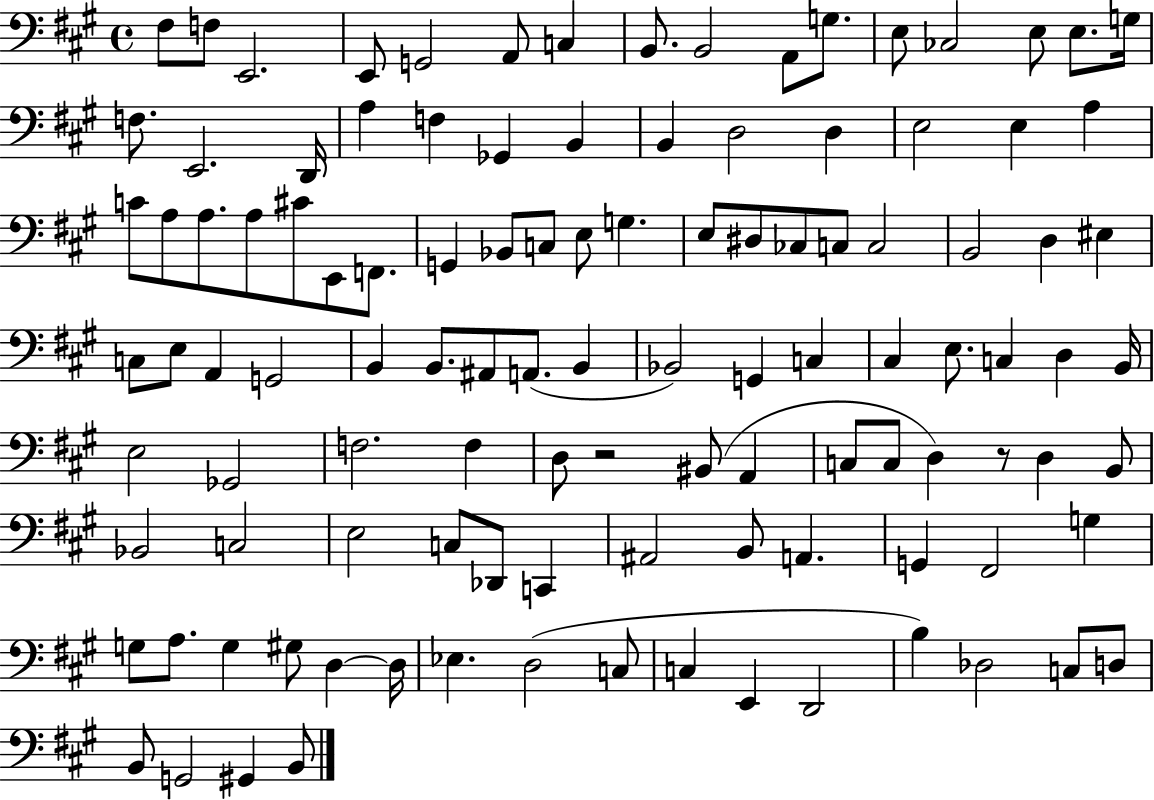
F#3/e F3/e E2/h. E2/e G2/h A2/e C3/q B2/e. B2/h A2/e G3/e. E3/e Cb3/h E3/e E3/e. G3/s F3/e. E2/h. D2/s A3/q F3/q Gb2/q B2/q B2/q D3/h D3/q E3/h E3/q A3/q C4/e A3/e A3/e. A3/e C#4/e E2/e F2/e. G2/q Bb2/e C3/e E3/e G3/q. E3/e D#3/e Cb3/e C3/e C3/h B2/h D3/q E#3/q C3/e E3/e A2/q G2/h B2/q B2/e. A#2/e A2/e. B2/q Bb2/h G2/q C3/q C#3/q E3/e. C3/q D3/q B2/s E3/h Gb2/h F3/h. F3/q D3/e R/h B#2/e A2/q C3/e C3/e D3/q R/e D3/q B2/e Bb2/h C3/h E3/h C3/e Db2/e C2/q A#2/h B2/e A2/q. G2/q F#2/h G3/q G3/e A3/e. G3/q G#3/e D3/q D3/s Eb3/q. D3/h C3/e C3/q E2/q D2/h B3/q Db3/h C3/e D3/e B2/e G2/h G#2/q B2/e